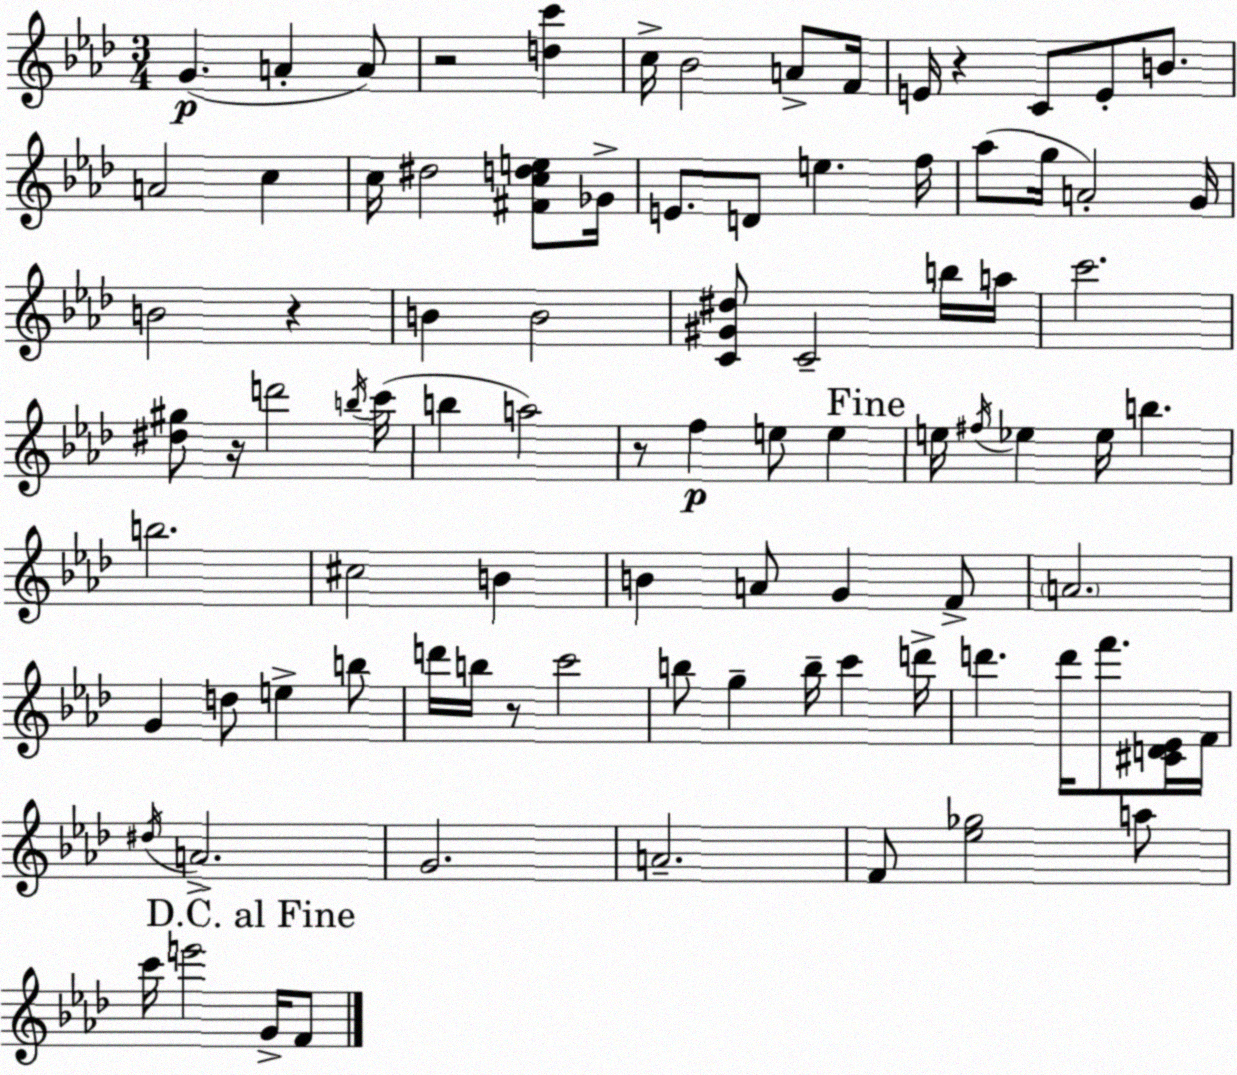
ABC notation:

X:1
T:
M:3/4
L:1/8
K:Fm
(!p!G3 .=A2 =A) | z4 [=dc']2 | !accent!c/2 B4 !accent!=A F/2 | =E/2 z2 C .=E =B3/2 |
=A4 c2 | c/2 ^d4 [^Fc=d=e] !accent!_G/2 | =E3/2 =D =e3 f/2 | (a g/2 .=A4) G/2 |
=B4 z2 | =B2 =B4 | [C^G^d] !tenuto!C4 =b/2 =a/2 | c'6 |
[^d^g] z/2 =d'4 {/=b/2} (c'/2 | =b2 =a4) | z !p!f2 =e =e2 "^Fine"| =e/2 {/^f/2} _e2 _e/2 =b3 |
=b6 | ^c4 =B2 | =B2 =A G2 !accent!F | =A6 |
G2 =d !accent!=e2 =b | =d'/2 =b/2 z c'4 | =b !tenuto!g2 !tenuto!=b/2 c'2 !accent!=d'/2 | =d'3 =d'/2 f'3/2 [^C=DE]/2 F/2 |
{/^d/2} !accent!=A6 | G6 | !tenuto!=A6 | F [e_g]4 =a |
c'/2 =e'4 !accent!G/2 F "^D.C. al Fine"|]